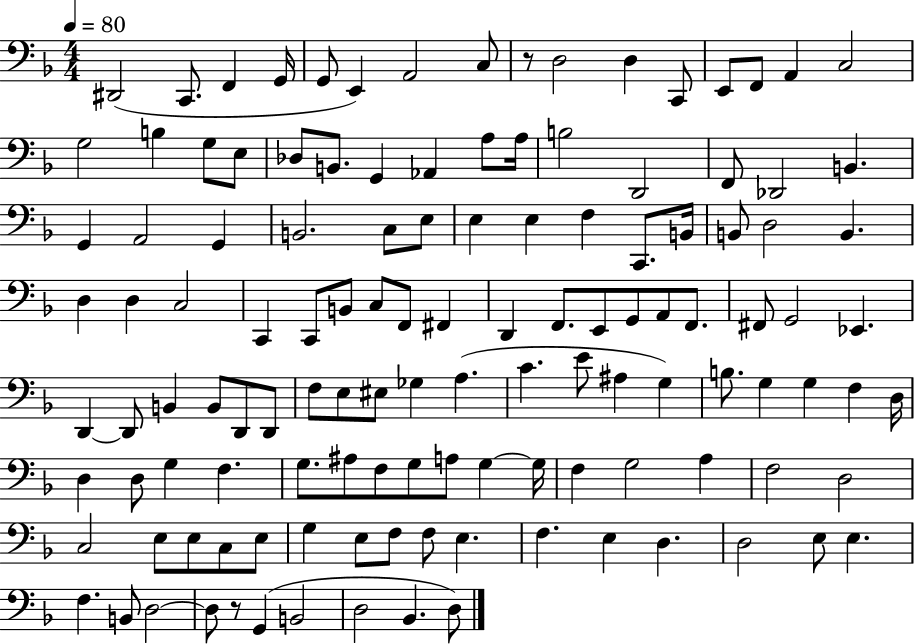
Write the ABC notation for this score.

X:1
T:
M:4/4
L:1/8
Q:1/4=80
K:F clef=bass
(^D,,4 C,,3/2 F,,2 G,,/2 | G,, E,,2) A,,4 C, | z D,4 D,2 C,, | E,, F,, A,,2 C,4 |
G,4 =B,2 G, E, | _D, =B,,3/2 G,,2 _A,,2 =A, =A,/2 | =B,4 D,,4 | F,, _D,,4 =B,,3 |
G,,2 A,,4 G,,2 | =B,,6 C, E, | E,2 E,2 F,2 C,,3/2 =B,,/2 | =B,, D,4 =B,,3 |
D,2 D,2 C,4 | C,,2 C,, =B,, C, F,, ^F,,2 | D,,2 F,,3/2 E,, G,, A,, F,,3/2 | ^F,, G,,4 _E,,3 |
D,,2- D,, =B,,2 =B,, D,, D,, | F, E, ^E, _G,2 (A,3 | C3 E ^A,2 G,2) | =B,3/2 G,2 G,2 F,2 D,/2 |
D,2 D, G,2 F,3 | G,3/2 ^A, F, G, =A, G,2- G,/2 | F,2 G,4 A,2 | F,4 D,4 |
C,4 E, E, C, E, | G,2 E, F, F, E,3 | F,3 E,2 D,3 | D,4 E, E,3 |
F,3 =B,, D,4- | D, z (G,,2 =B,,4 | D,4 B,,3 D,) |]